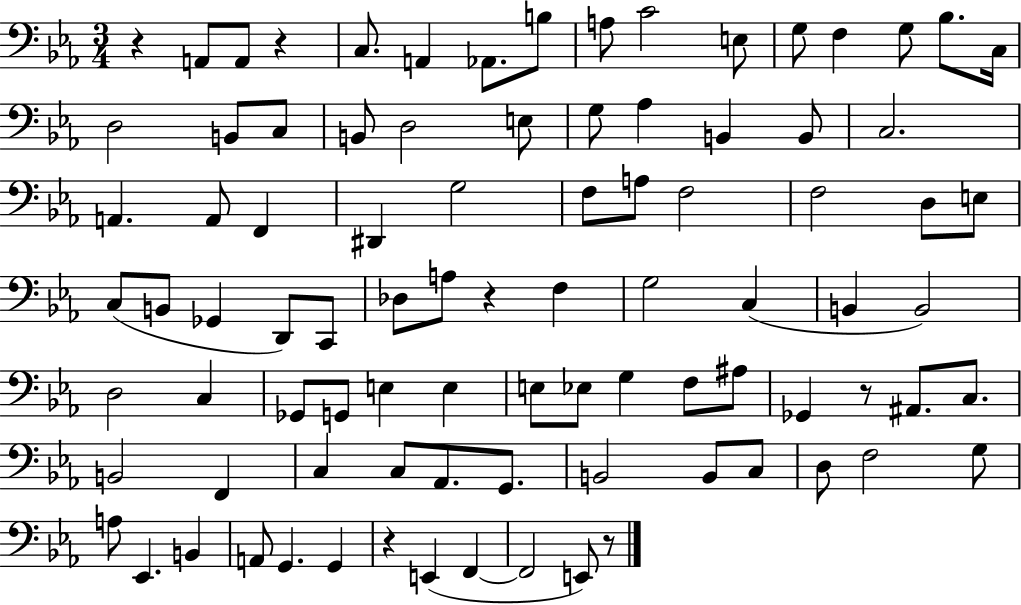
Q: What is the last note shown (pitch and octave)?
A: E2